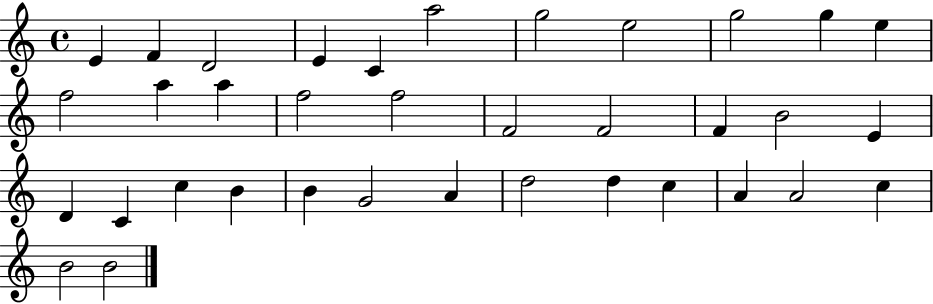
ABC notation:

X:1
T:
M:C
L:1/8
K:C
E2 F2 D4 | E2 C2 a4 | g4 e4 | g4 g2 e2 |
f4 a2 a2 | f4 f4 | F4 F4 | F2 B4 E2 |
D2 C2 c2 B2 | B2 G4 A2 | d4 d2 c2 | A2 A4 c2 |
B4 B4 |]